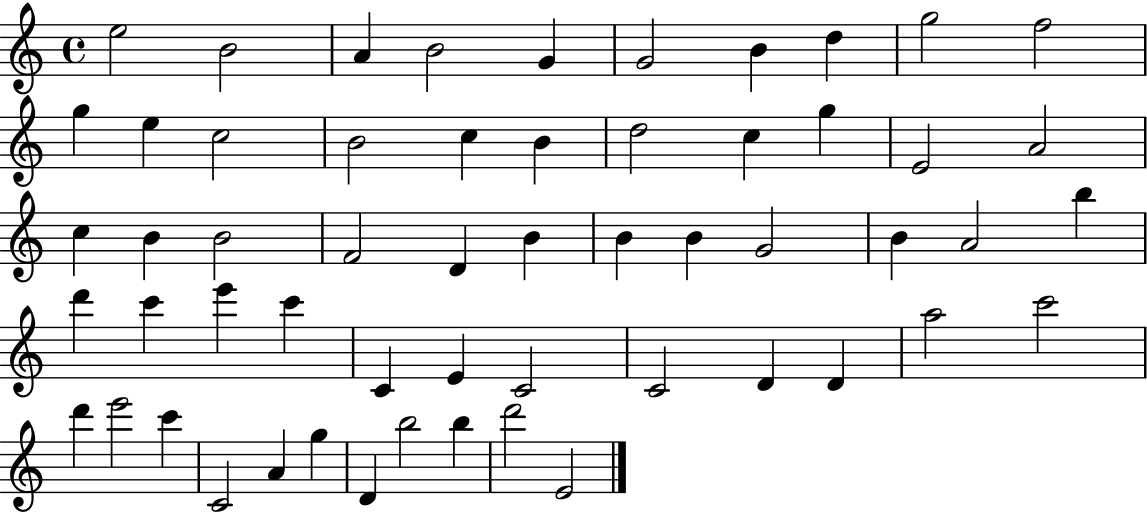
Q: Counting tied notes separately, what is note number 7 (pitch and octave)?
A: B4